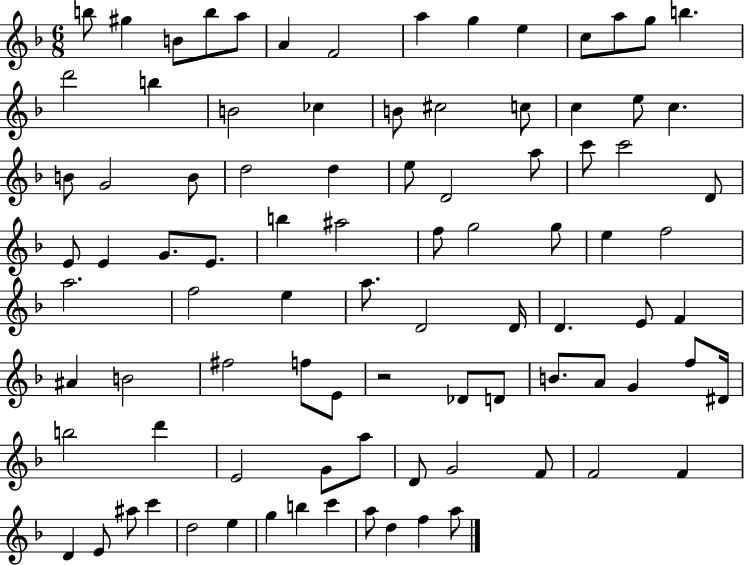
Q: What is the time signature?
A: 6/8